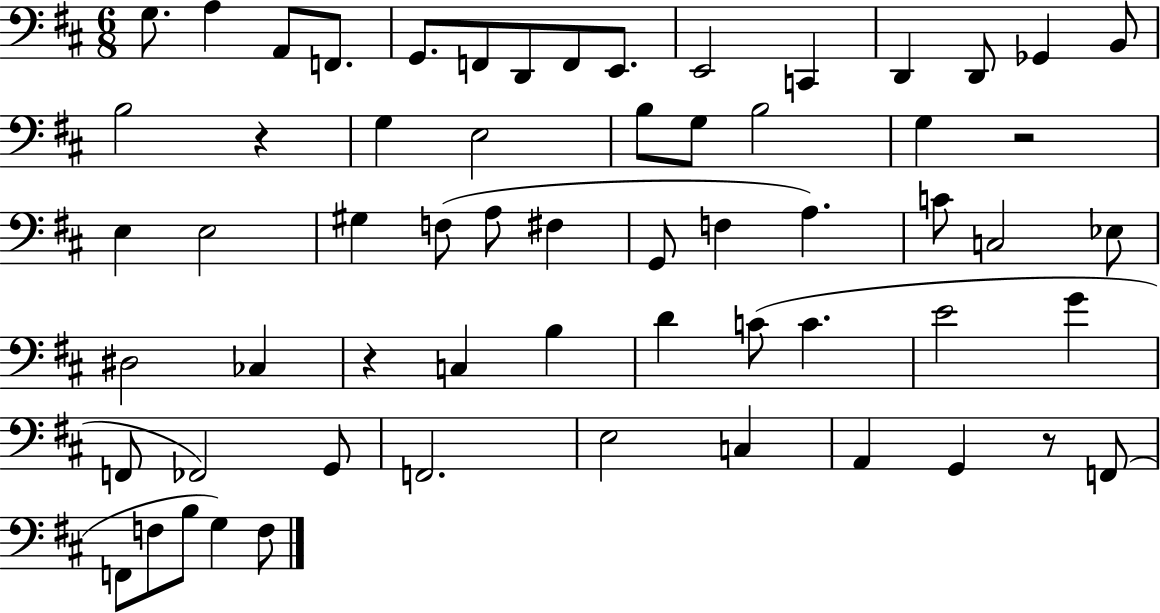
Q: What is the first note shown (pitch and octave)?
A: G3